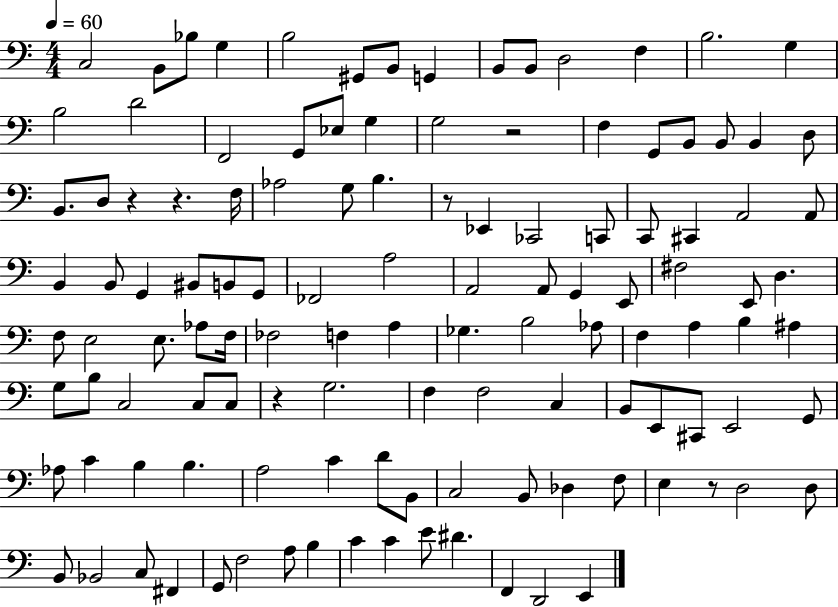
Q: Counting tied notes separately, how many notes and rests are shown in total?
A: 120